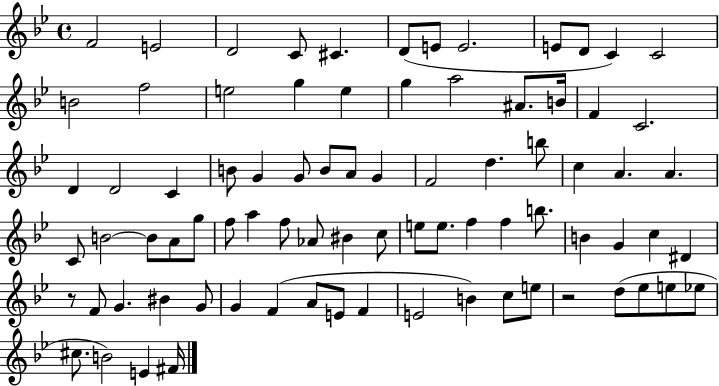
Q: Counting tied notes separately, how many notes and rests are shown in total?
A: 81